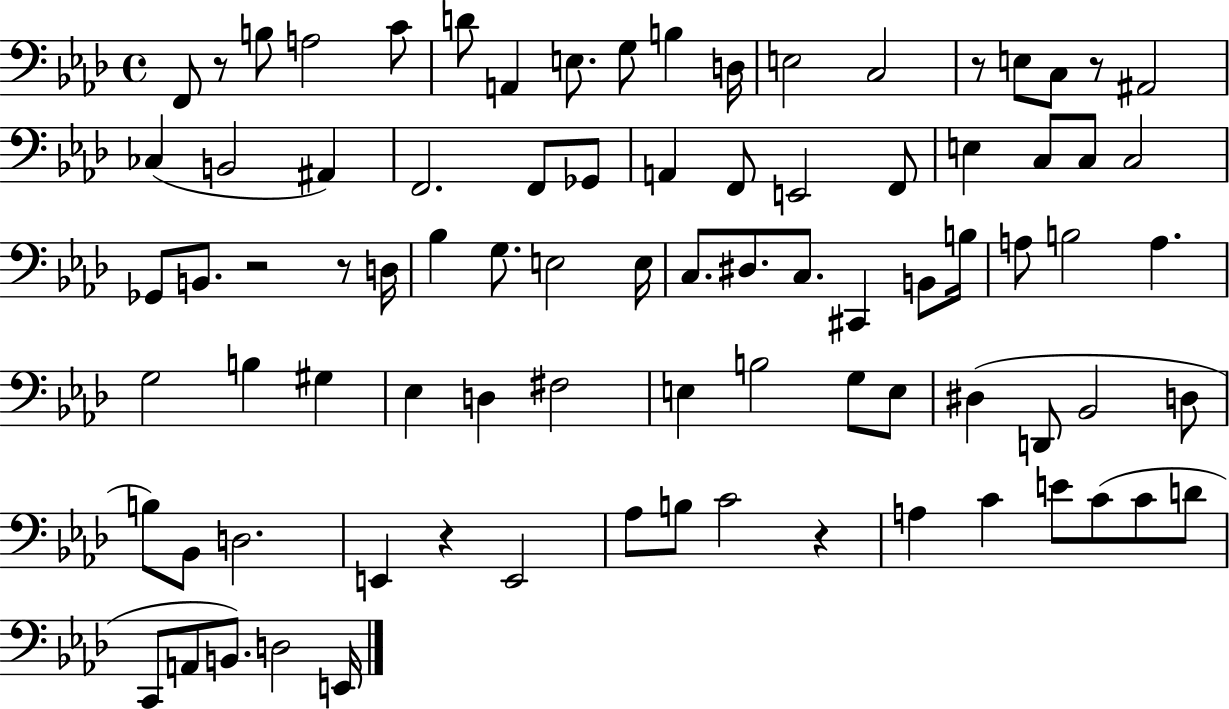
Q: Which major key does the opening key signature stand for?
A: Ab major